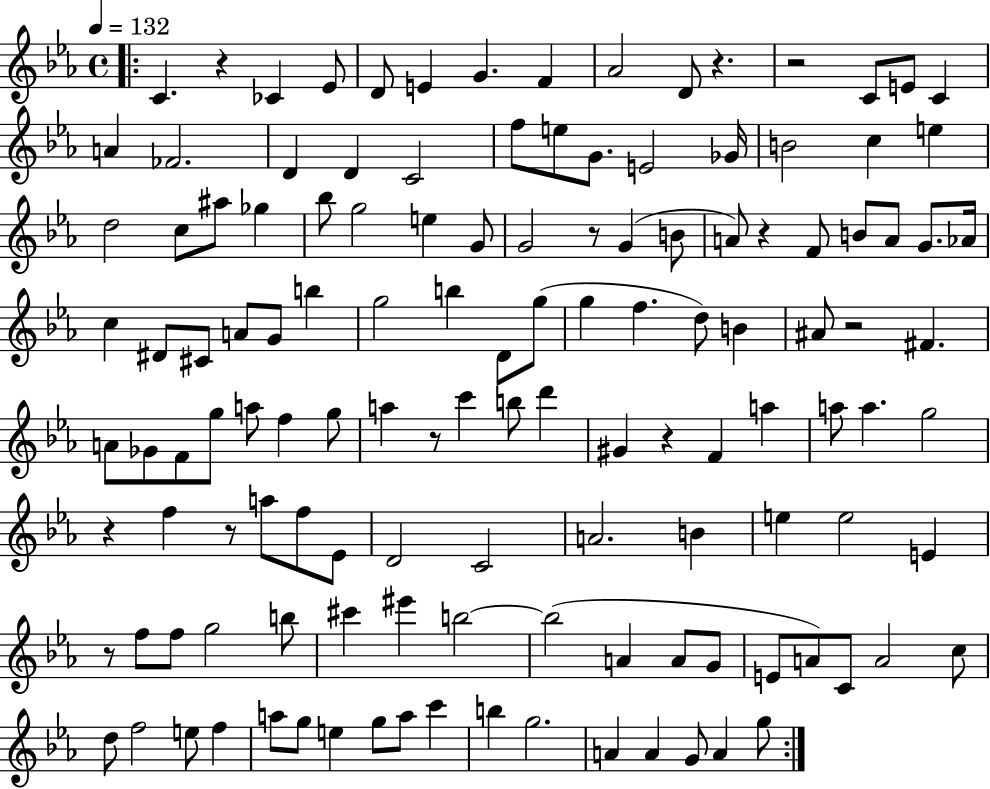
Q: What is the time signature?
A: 4/4